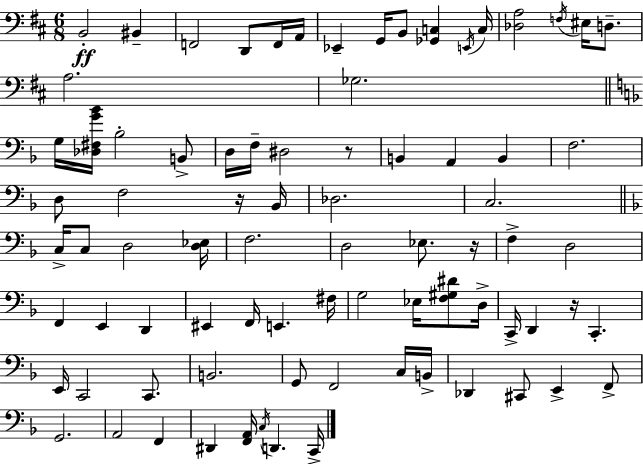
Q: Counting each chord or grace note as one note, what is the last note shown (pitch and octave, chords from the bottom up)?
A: C2